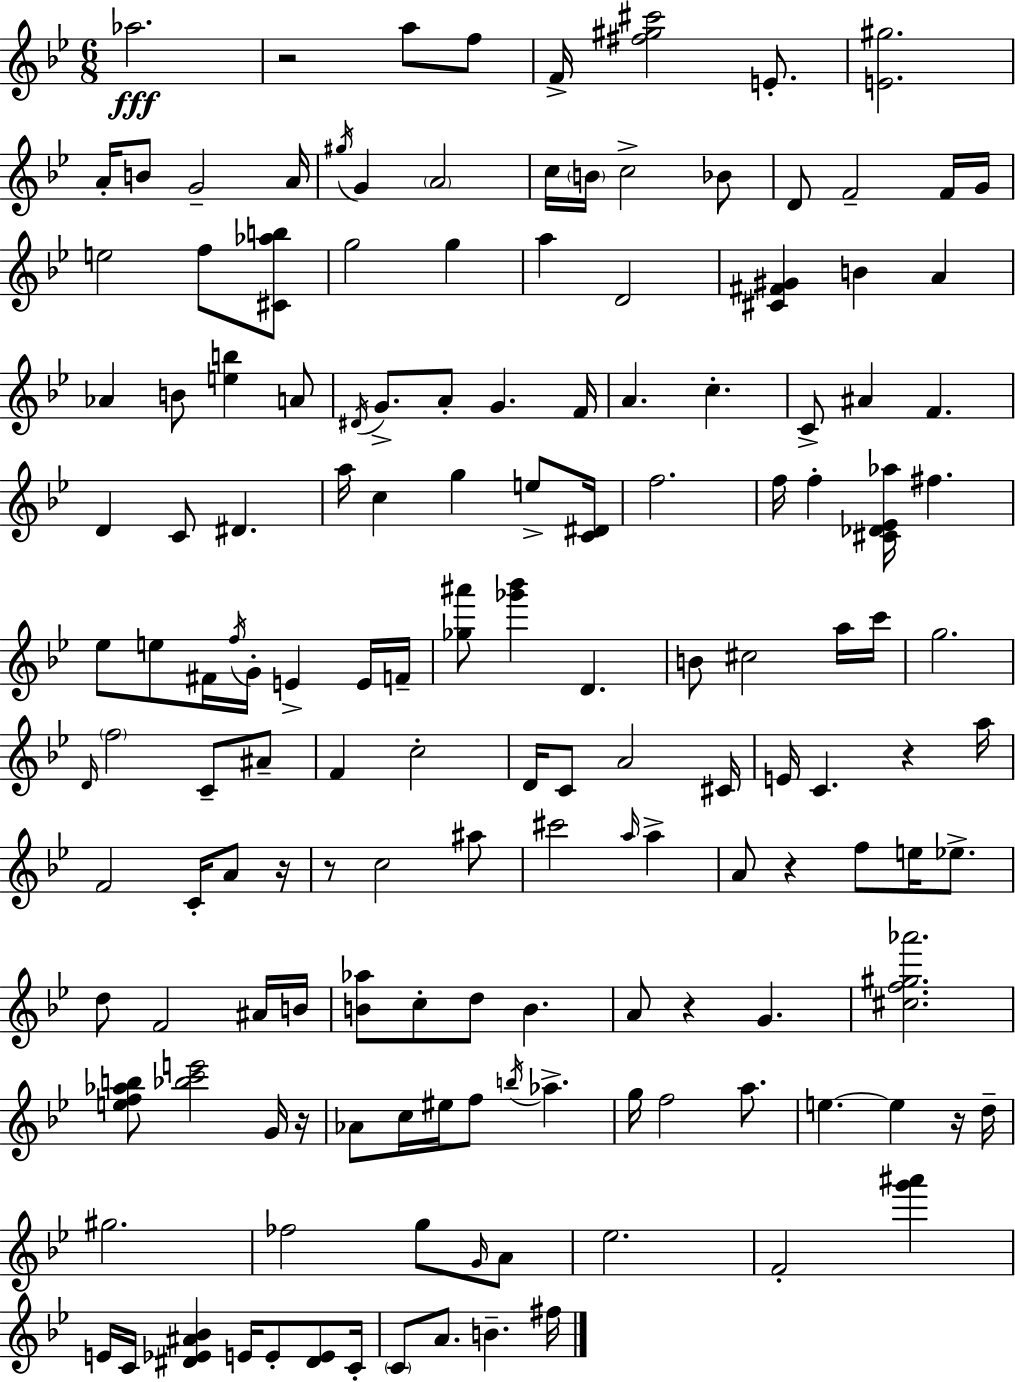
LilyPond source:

{
  \clef treble
  \numericTimeSignature
  \time 6/8
  \key bes \major
  aes''2.\fff | r2 a''8 f''8 | f'16-> <fis'' gis'' cis'''>2 e'8.-. | <e' gis''>2. | \break a'16-. b'8 g'2-- a'16 | \acciaccatura { gis''16 } g'4 \parenthesize a'2 | c''16 \parenthesize b'16 c''2-> bes'8 | d'8 f'2-- f'16 g'16 | \break e''2 f''8 <cis' aes'' b''>8 | g''2 g''4 | a''4 d'2 | <cis' fis' gis'>4 b'4 a'4 | \break aes'4 b'8 <e'' b''>4 a'8 | \acciaccatura { dis'16 } g'8.-> a'8-. g'4. f'16 | a'4. c''4.-. | c'8-> ais'4 f'4. | \break d'4 c'8 dis'4. | a''16 c''4 g''4 e''8-> <c' dis'>16 | f''2. | f''16 f''4-. <cis' des' ees' aes''>16 fis''4. | \break ees''8 e''8 fis'16 \acciaccatura { f''16 } g'16-. e'4-> e'16 f'16-- | <ges'' ais'''>8 <ges''' bes'''>4 d'4. | b'8 cis''2 a''16 c'''16 | g''2. | \break \grace { d'16 } \parenthesize f''2 c'8-- ais'8-- | f'4 c''2-. | d'16 c'8 a'2 cis'16 | e'16 c'4. r4 a''16 | \break f'2 c'16-. a'8 r16 | r8 c''2 ais''8 | cis'''2 \grace { a''16 } a''4-> | a'8 r4 f''8 e''16 ees''8.-> | \break d''8 f'2 ais'16 b'16 | <b' aes''>8 c''8-. d''8 b'4. | a'8 r4 g'4. | <cis'' f'' gis'' aes'''>2. | \break <e'' f'' aes'' b''>8 <bes'' c''' e'''>2 g'16 r16 | aes'8 c''16 eis''16 f''8 \acciaccatura { b''16 } aes''4.-> | g''16 f''2 a''8. | e''4.~ e''4 r16 d''16-- | \break gis''2. | fes''2 g''8 \grace { g'16 } a'8 | ees''2. | f'2-. <g''' ais'''>4 | \break e'16 c'16 <dis' ees' ais' bes'>4 e'16 e'8-. <dis' e'>8 c'16-. | \parenthesize c'8 a'8. b'4.-- fis''16 | \bar "|."
}